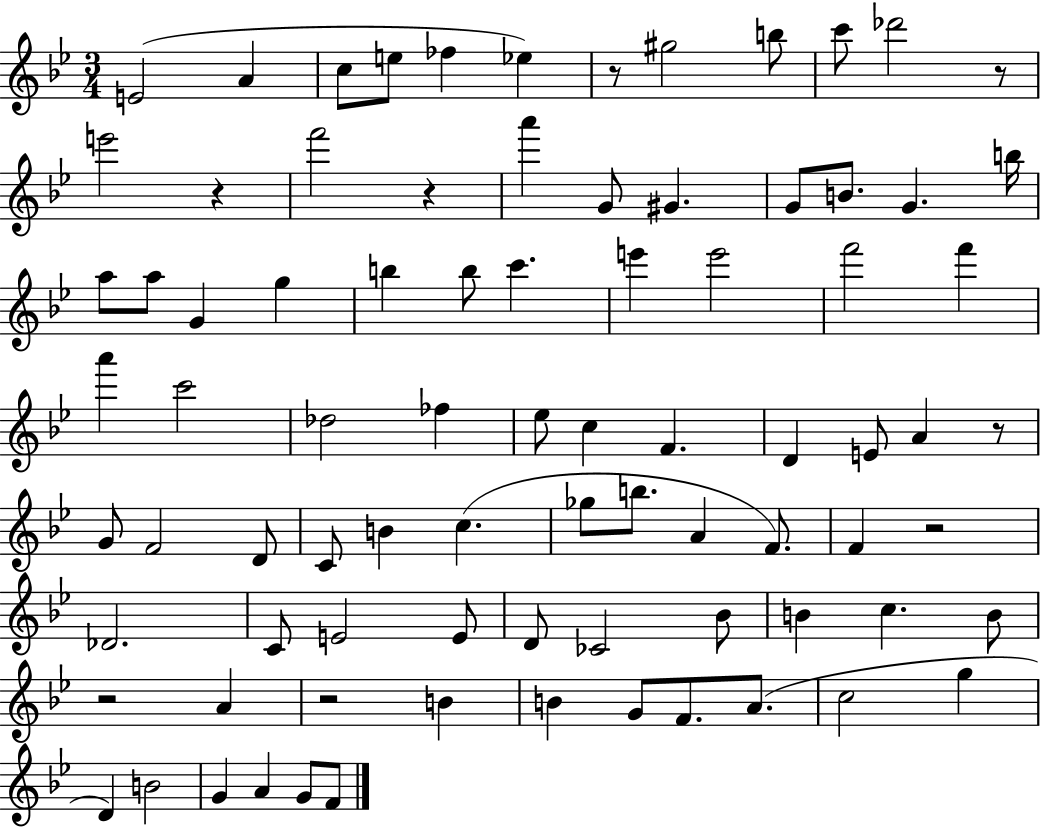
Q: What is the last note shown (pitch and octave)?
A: F4